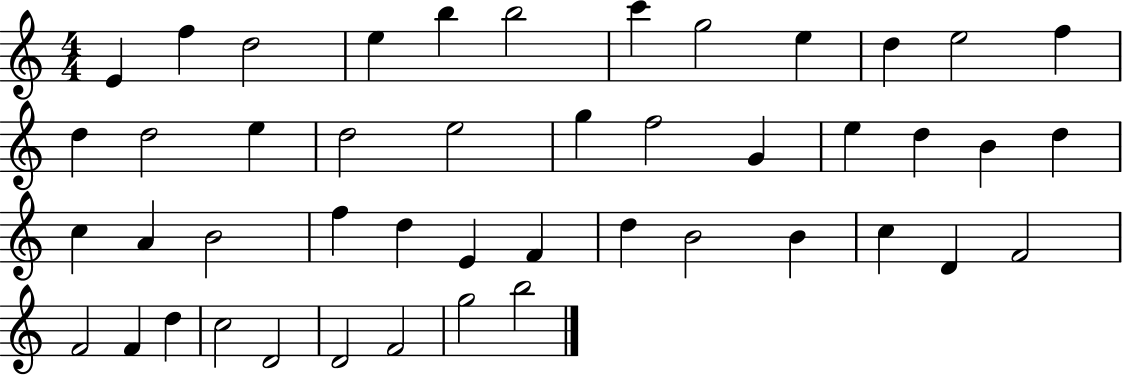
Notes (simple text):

E4/q F5/q D5/h E5/q B5/q B5/h C6/q G5/h E5/q D5/q E5/h F5/q D5/q D5/h E5/q D5/h E5/h G5/q F5/h G4/q E5/q D5/q B4/q D5/q C5/q A4/q B4/h F5/q D5/q E4/q F4/q D5/q B4/h B4/q C5/q D4/q F4/h F4/h F4/q D5/q C5/h D4/h D4/h F4/h G5/h B5/h